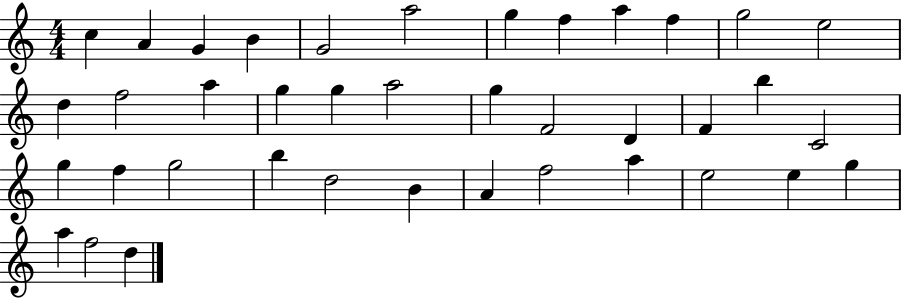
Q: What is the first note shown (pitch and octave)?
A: C5